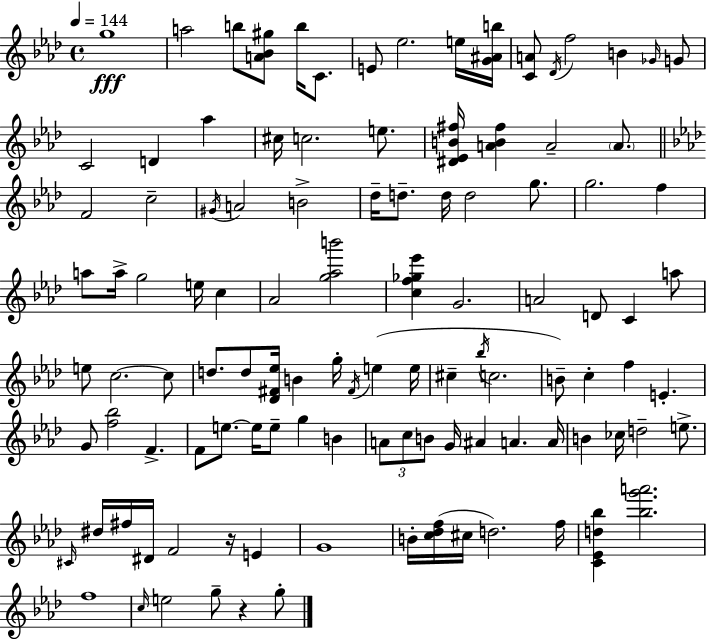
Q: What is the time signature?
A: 4/4